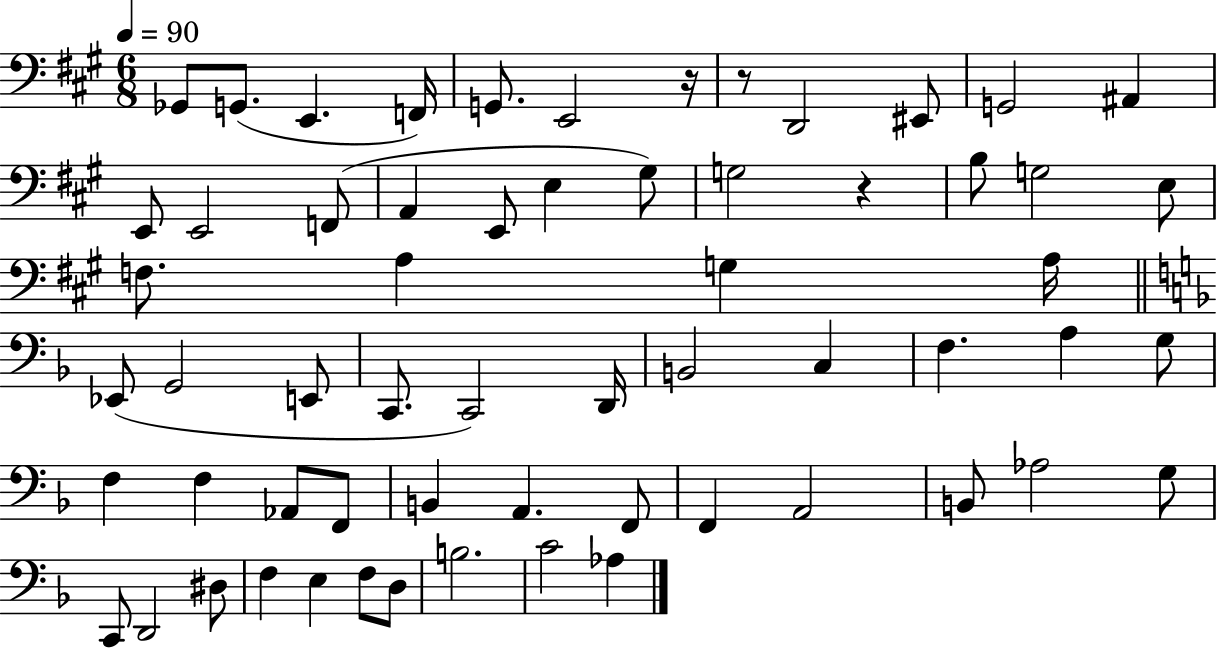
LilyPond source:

{
  \clef bass
  \numericTimeSignature
  \time 6/8
  \key a \major
  \tempo 4 = 90
  ges,8 g,8.( e,4. f,16) | g,8. e,2 r16 | r8 d,2 eis,8 | g,2 ais,4 | \break e,8 e,2 f,8( | a,4 e,8 e4 gis8) | g2 r4 | b8 g2 e8 | \break f8. a4 g4 a16 | \bar "||" \break \key d \minor ees,8( g,2 e,8 | c,8. c,2) d,16 | b,2 c4 | f4. a4 g8 | \break f4 f4 aes,8 f,8 | b,4 a,4. f,8 | f,4 a,2 | b,8 aes2 g8 | \break c,8 d,2 dis8 | f4 e4 f8 d8 | b2. | c'2 aes4 | \break \bar "|."
}